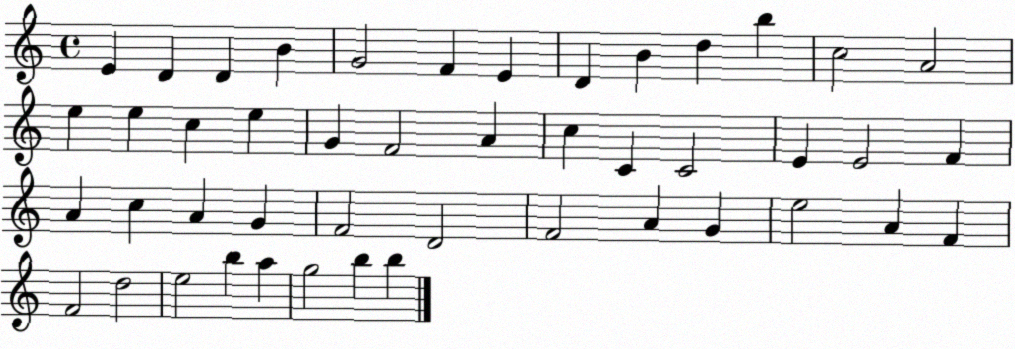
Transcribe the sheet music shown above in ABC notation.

X:1
T:
M:C
L:1/8
K:C
E2 D2 D2 B2 | G4 F2 E2 | D2 B2 d2 b2 | c4 A4 |
e2 e2 c2 e2 | G2 F4 A2 | c2 C2 C4 | E2 E4 F2 |
A2 c2 A2 G2 | F4 D4 | F4 A2 G2 | e4 A2 F2 |
F4 d4 | e4 b2 a2 | g4 b2 b2 |]